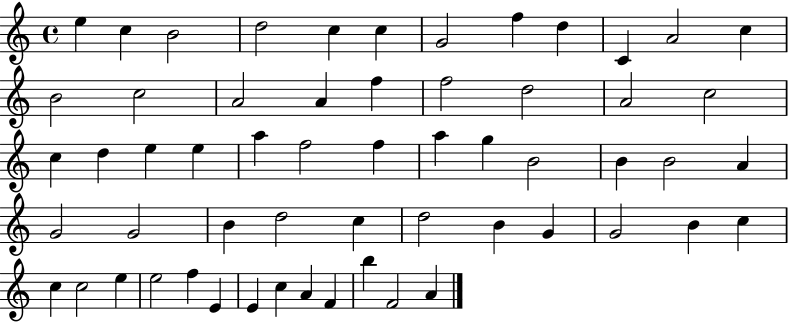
E5/q C5/q B4/h D5/h C5/q C5/q G4/h F5/q D5/q C4/q A4/h C5/q B4/h C5/h A4/h A4/q F5/q F5/h D5/h A4/h C5/h C5/q D5/q E5/q E5/q A5/q F5/h F5/q A5/q G5/q B4/h B4/q B4/h A4/q G4/h G4/h B4/q D5/h C5/q D5/h B4/q G4/q G4/h B4/q C5/q C5/q C5/h E5/q E5/h F5/q E4/q E4/q C5/q A4/q F4/q B5/q F4/h A4/q